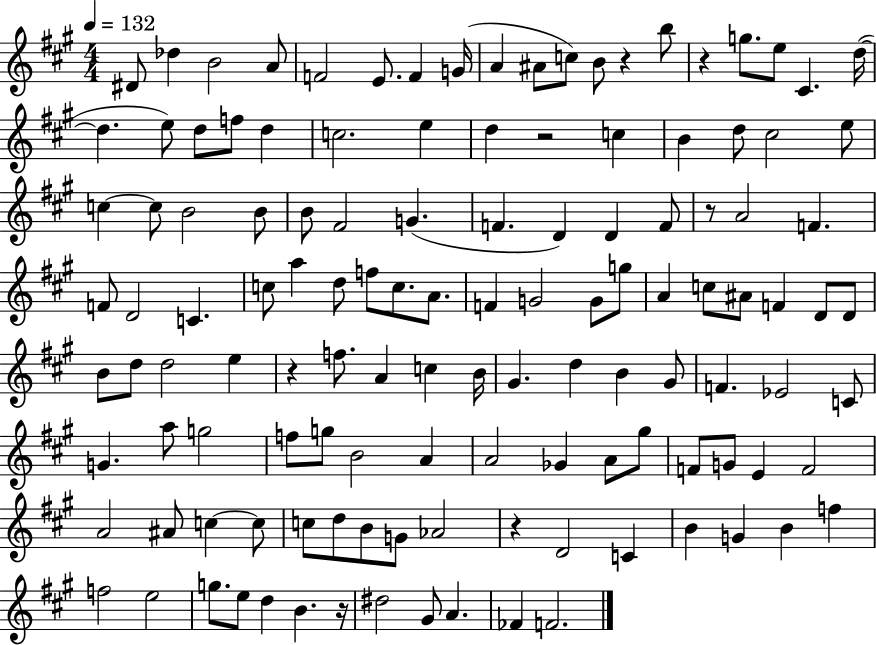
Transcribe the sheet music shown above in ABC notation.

X:1
T:
M:4/4
L:1/8
Q:1/4=132
K:A
^D _d2 B4 A | =F4 E3/2 =F2 (=G/2 | A2 ^A =c) B z2 b | z2 =g3/2 e C3 (d/2- |
d3 e) d =f d2 | =c6 e2 | d2 z4 =c2 | B2 d c4 e |
=c2- =c B4 B | B F4 (=G3 | =F3 D2) D2 =F | z A4 =F3 |
=F D4 =C3 | =c a2 d =f =c3/2 A3/2 | =F2 =G4 =G =g | A2 =c ^A =F2 D D |
B d d4 e2 | z2 =f3/2 A2 =c2 B/2 | G3 d2 B2 G | =F3 _E4 =C |
=G3 a =g4 | =f =g B4 A2 | A4 _G2 A ^g | =F =G E2 =F4 |
A4 ^A =c2- =c | =c d B =G _A4 | z2 D4 =C2 | B2 =G2 B2 =f2 |
=f4 e4 | =g3/2 e d2 B3 z/2 | ^d4 G A3 | _F2 =F6 |]